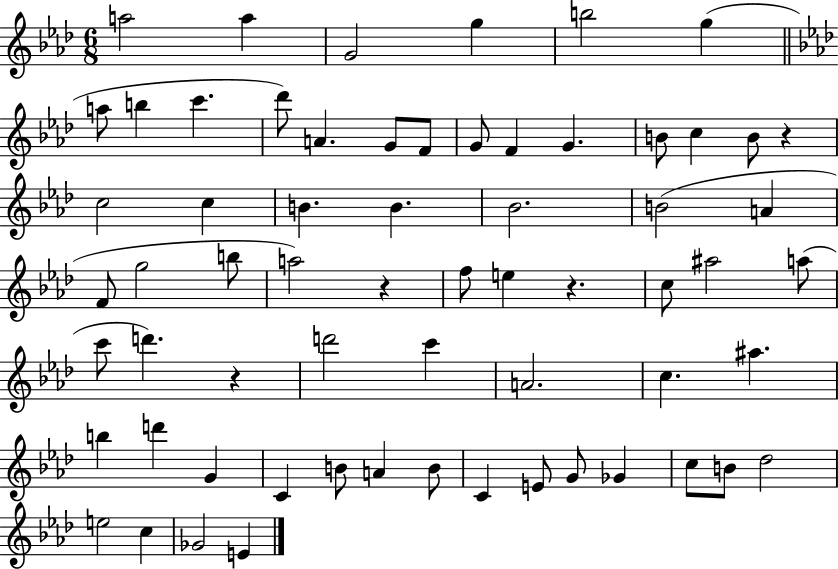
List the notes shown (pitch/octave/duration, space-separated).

A5/h A5/q G4/h G5/q B5/h G5/q A5/e B5/q C6/q. Db6/e A4/q. G4/e F4/e G4/e F4/q G4/q. B4/e C5/q B4/e R/q C5/h C5/q B4/q. B4/q. Bb4/h. B4/h A4/q F4/e G5/h B5/e A5/h R/q F5/e E5/q R/q. C5/e A#5/h A5/e C6/e D6/q. R/q D6/h C6/q A4/h. C5/q. A#5/q. B5/q D6/q G4/q C4/q B4/e A4/q B4/e C4/q E4/e G4/e Gb4/q C5/e B4/e Db5/h E5/h C5/q Gb4/h E4/q